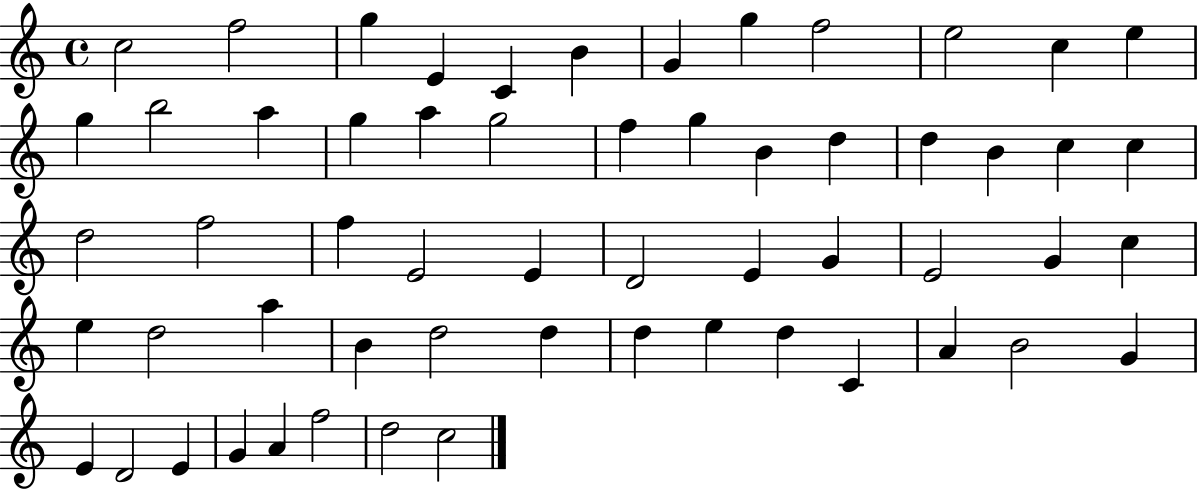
X:1
T:
M:C
L:1/8
K:C
c4 f4 | g2 E2 C2 B2 | G2 g2 f4 | e4 c2 e2 |
g2 b4 a2 | g2 a2 g4 | f2 g2 B2 d2 | d2 B2 c2 c2 |
d4 f4 | f2 E4 E2 | D4 E2 G2 | E4 G2 c2 |
e2 d4 a2 | B2 d4 d2 | d2 e2 d2 C2 | A2 B4 G2 |
E2 D4 E2 | G2 A2 f4 | d4 c4 |]